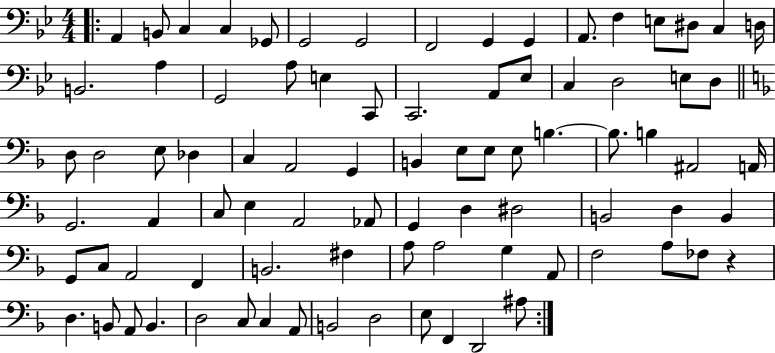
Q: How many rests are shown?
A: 1